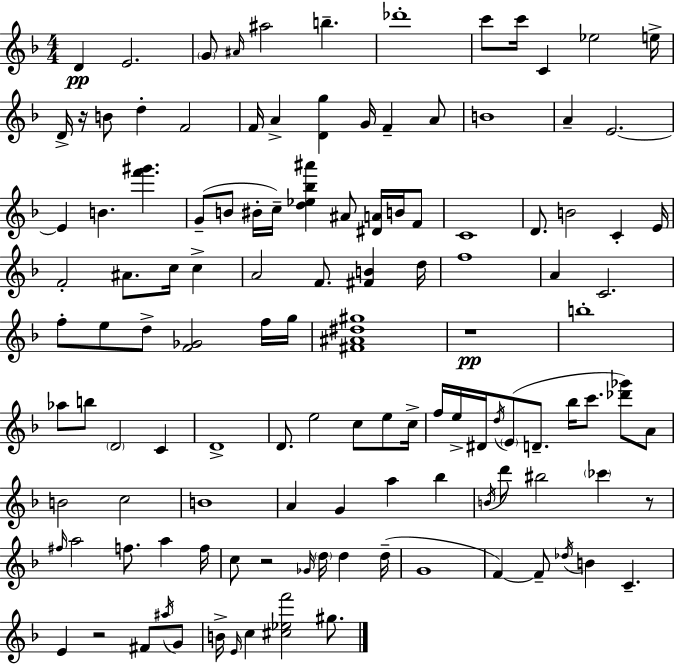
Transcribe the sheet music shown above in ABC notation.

X:1
T:
M:4/4
L:1/8
K:F
!pp!D2 E6 | G {^A/2} ^a4 !tenuto!=b3 | ._d'8 | c' c'/2 C2 _e4 !accent!=e/2 |
!accent!D/2 z/2 =B .d2 F4 | F/2 !accent!A2 [Dg]2 G/2 !tenuto!F2 A | =B8 | !tenuto!A2 E6- |
E2 =B3 [f'^g']3 | (!tenuto!G =B .^B/2 !tenuto!c/2) [d_e_b^a']2 ^A [^D=A]/2 =B/2 F | C8 | D3/2 =B4 .C2 E/2 |
.F4 ^A3/2 c/2 !accent!c2 | A4 F3/2 [^F=B]2 d/2 | f8 | A2 C6 |
.f e !accent!d [F_G]4 f/2 =g/2 | [^F^A^d^g]8 | !pp!z8 | .=b8 |
_a =b D4 C2 | !accent!D8 | D3/2 e4 c e !accent!c/2 | f/2 !accent!e/2 ^D/2 {/=d/2} (E !tenuto!=D3/2 b/2 c'3/2 [_d'_g']) A |
=B4 c4 | =B8 | A2 G2 a2 b2 | {/=B/2} d' ^b4 _c'2 z |
{^f/2} a4 =f3/2 a2 =f/2 | c z4 {_G/2} d/2 d2 (!tenuto!d/2 | G8 | F2-) !tenuto!F {/_d/2} =B2 !tenuto!C3 |
E2 z4 ^F {/^a/2} G | !accent!=B/2 {E/2} c2 [^c_ef']4 ^g3/2 |]